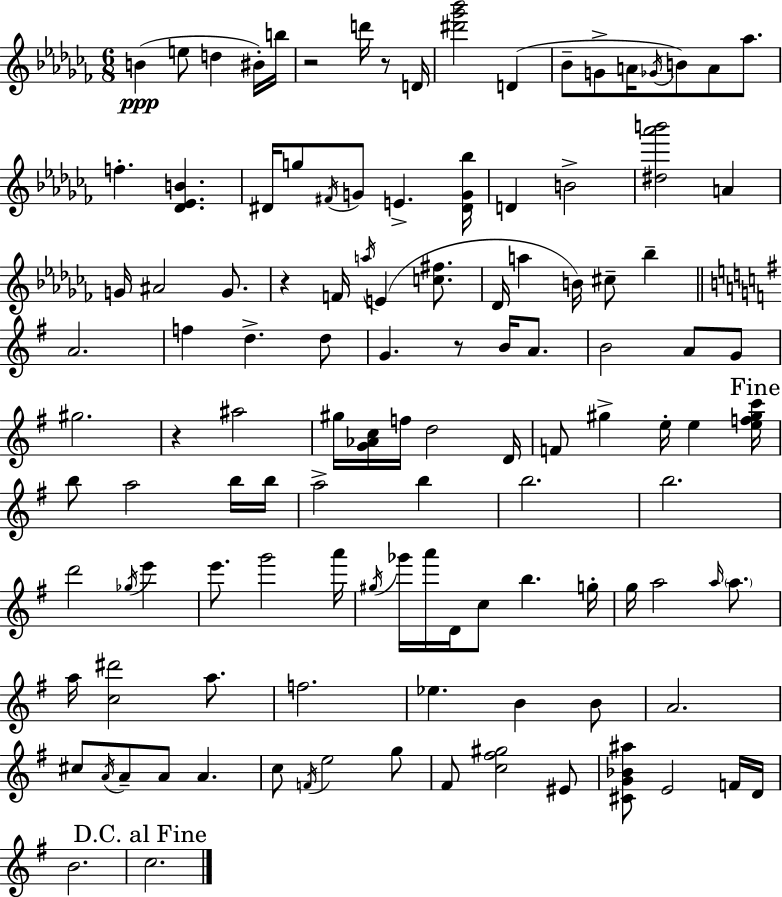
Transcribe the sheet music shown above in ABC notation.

X:1
T:
M:6/8
L:1/8
K:Abm
(!ppp!=B2 =e =d2 .^B/2) =b/2 | z4 =d'/2 z =D/2 | [^d'g'b']4 (=D2 | !tenuto!B !accent!=G =A/2 {/_G/2} =B) =A _a3/2 |
.=f3 [DE=B]3 | ^D/2 =g {/^F/2} =G !accent!=E3 [^D=Gb]/2 | =D2 !accent!=B4 | [^da'=b']4 =A2 |
=G/2 ^A4 =G3/2 | z2 =F/2 {/=a/2} (=E2 [=c^f]3/2 | D/2 =a2 =B/2) !tenuto!^c !tenuto!_b2 ||
K:G
A6 | =f2 !accent!d3 d | G3 z B/2 A3/2 | B4 A G |
^g6 | z2 ^a4 | ^g/2 [=G_Ac]/2 =f/2 d4 D/2 | =F !accent!^g2 .e/2 e2 [e=f^gc']/2 "^Fine"|
b a4 b/2 b/2 | !accent!a4 b2 | b6 | b6 |
d'4 {/_g/2} e'2 | e'3/2 g'4 a'/2 | {/^g/2} _g'/2 a'/2 D/2 c b3 .=g/2 | g/2 a4 {a/2} a3/2 |
a/2 [c^d']4 a3/2 | =f6 | _e3 B2 B | A6 |
^c {/A/2} !tenuto!A A A3 | c {/=F/2} e4 g | F [cf^g]4 ^E | [^CG_B^a] E4 =F/2 D/2 |
B6 | c6 "^D.C. al Fine"|]